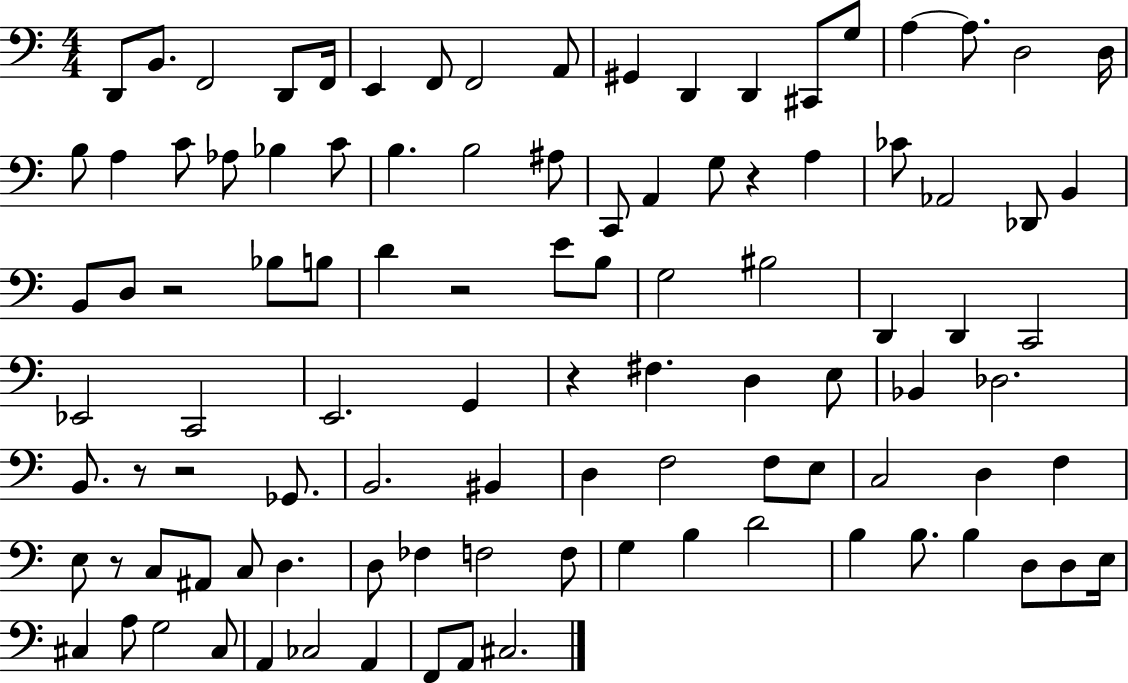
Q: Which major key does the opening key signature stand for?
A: C major